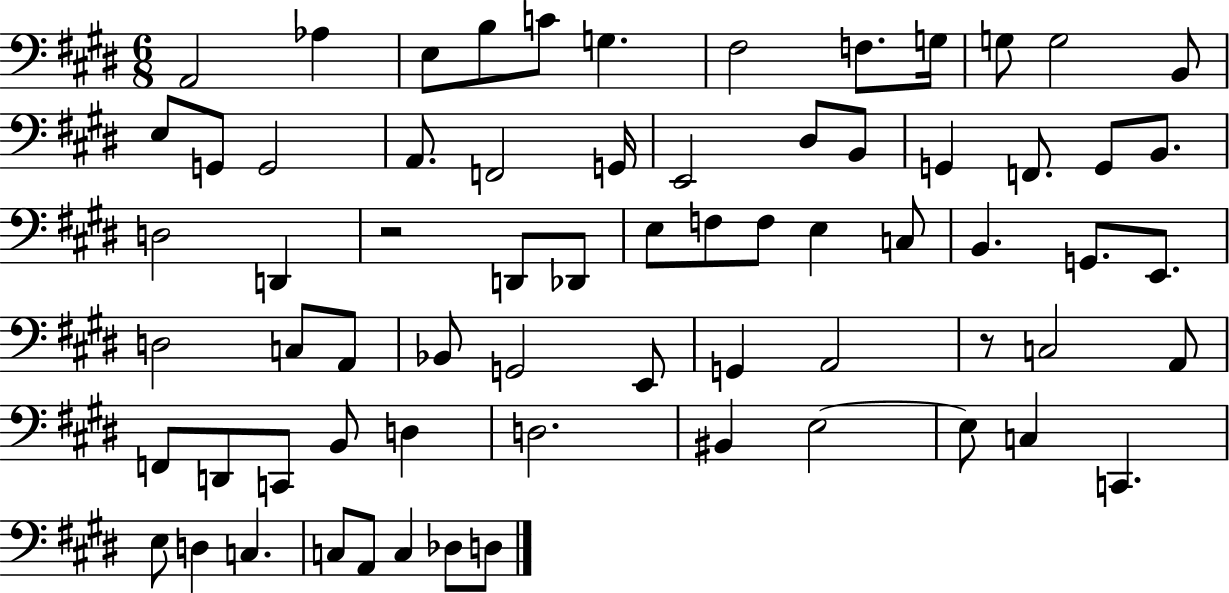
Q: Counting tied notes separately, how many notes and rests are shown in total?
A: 68